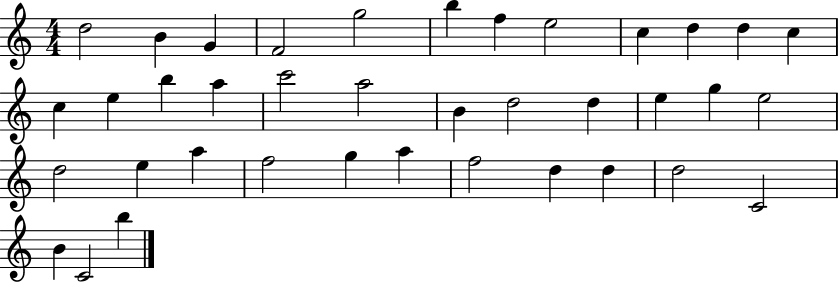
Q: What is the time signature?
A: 4/4